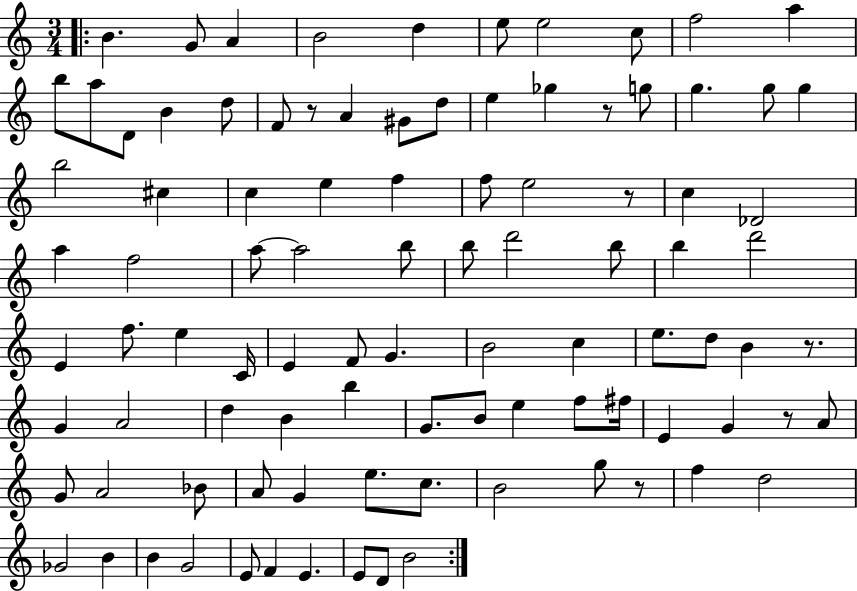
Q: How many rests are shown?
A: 6